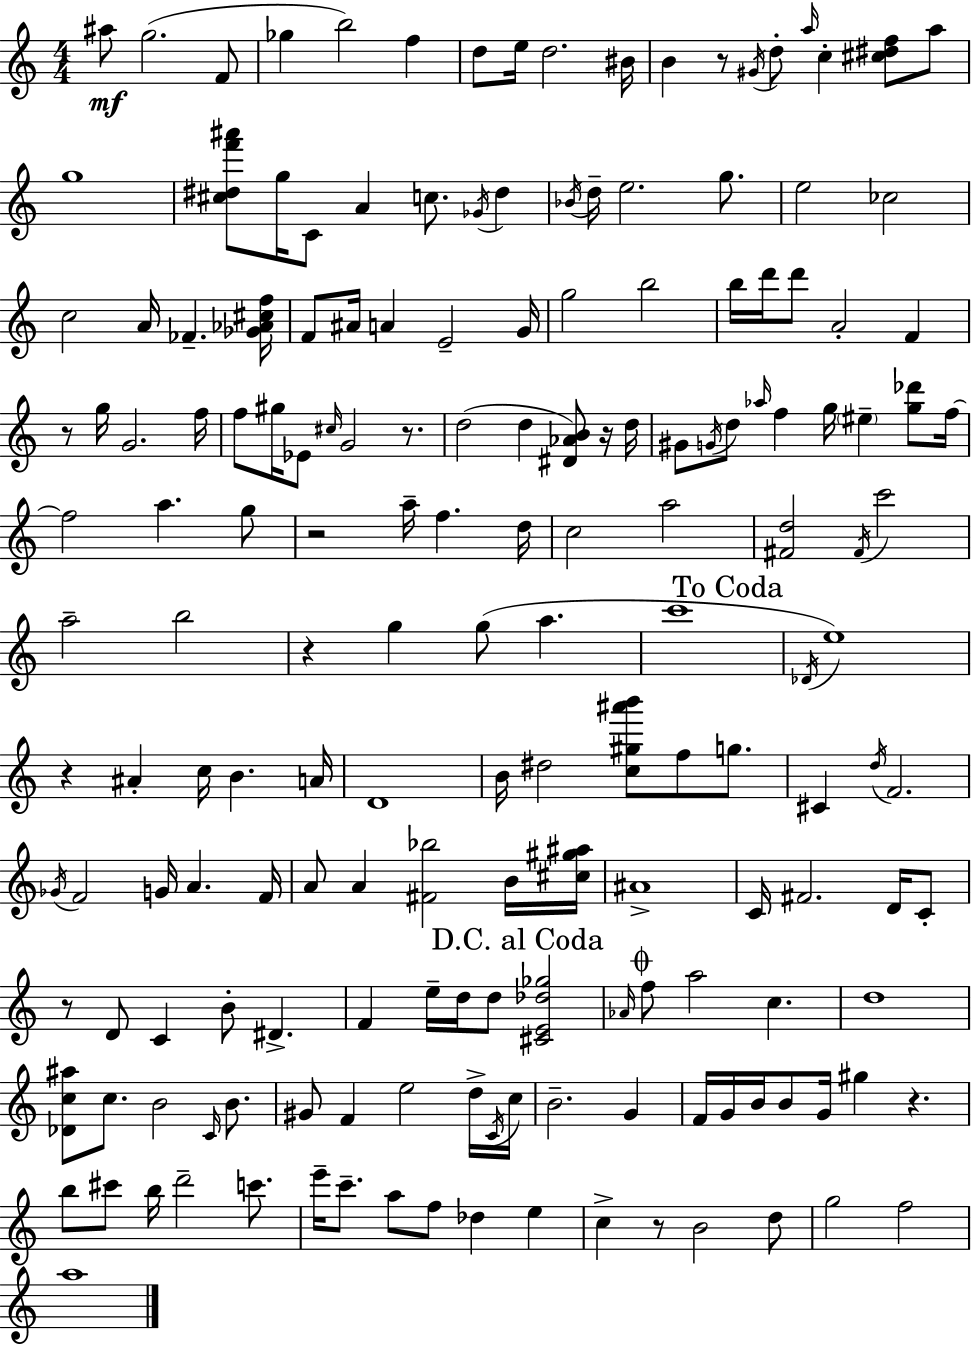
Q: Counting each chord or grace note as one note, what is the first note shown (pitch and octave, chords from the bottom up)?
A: A#5